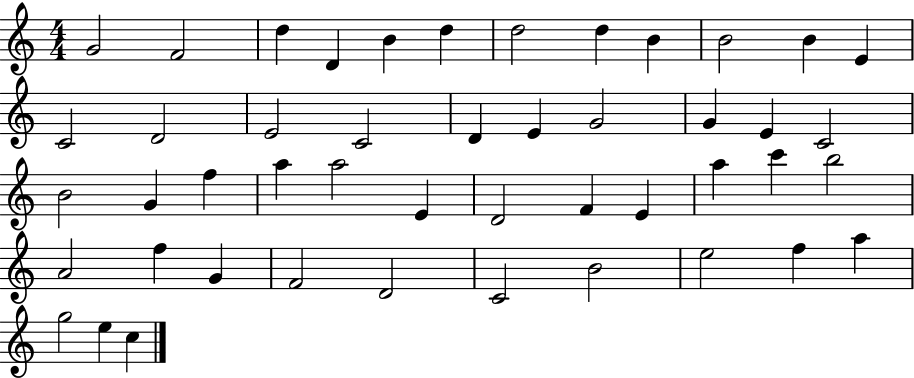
X:1
T:
M:4/4
L:1/8
K:C
G4 F4 | d2 D2 B2 d2 | d4 d2 B2 | B4 B2 E2 |
C4 D4 | E4 C4 | D2 E2 G4 | G2 E2 C4 |
B4 G2 f2 | a2 a4 E2 | D4 F2 E2 | a2 c'2 b4 |
A4 f2 G2 | F4 D4 | C4 B4 | e4 f2 a2 |
g4 e2 c2 |]